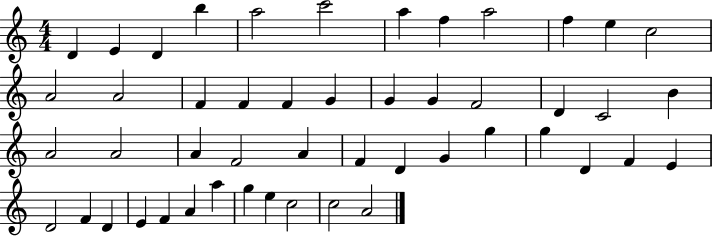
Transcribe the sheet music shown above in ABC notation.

X:1
T:
M:4/4
L:1/8
K:C
D2 E2 D2 b2 | a4 c'4 | a2 f2 a4 | f2 e2 c4 |
A4 A4 | F2 F2 F2 G2 | G2 G2 F4 | D2 C4 B2 |
A4 A4 | A2 F4 A2 | F2 D2 G2 g2 | g2 D2 F2 E2 |
D4 F2 D2 | E2 F2 A2 a2 | g2 e2 c4 | c4 A4 |]